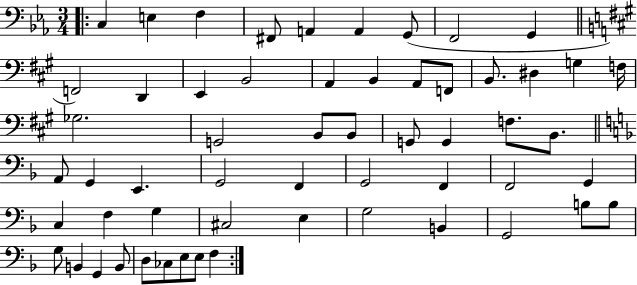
X:1
T:
M:3/4
L:1/8
K:Eb clef=bass
|: C,2 =E,2 F,2 | ^F,, =A,,2 =A,,2 (G,, | F,,4 G,,2 ||
K:A clef=bass
=F,,4) D,,2 | E,,2 B,,4 | A,,2 B,,2 A,, =F,, | B,,3/2 ^D,2 =G,2 =F,/2 |
_G,6 | =G,,4 B,, B,, | =G,, =G,,2 =F,3/2 B,,3/2 ||
K:F clef=bass
A,, G,,2 E,,3 | G,,4 F,,2 | G,,4 F,,2 | F,,4 G,,2 |
C,2 F,2 G,2 | ^C,4 E,2 | G,4 =B,,2 | G,,4 =B, =B, |
G, =B,,2 G,,2 =B,, | D, _C, E, E, F,2 :|